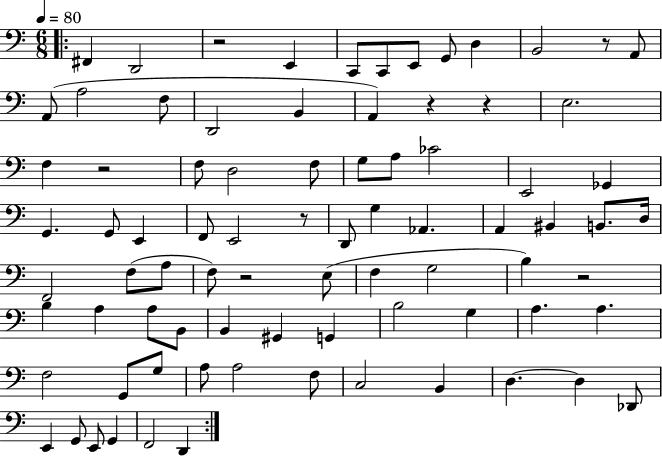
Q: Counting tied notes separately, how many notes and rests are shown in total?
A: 82